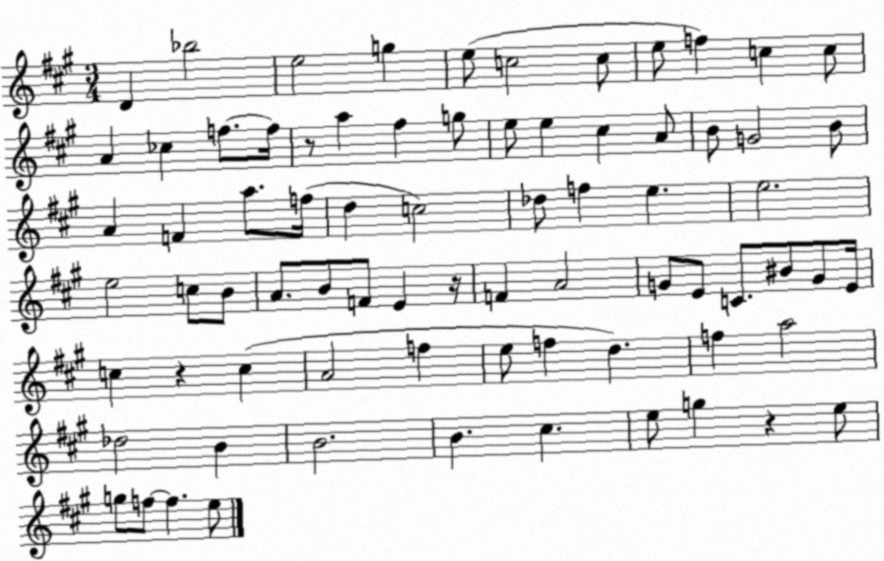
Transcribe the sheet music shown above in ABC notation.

X:1
T:
M:3/4
L:1/8
K:A
D2 _b4 | e4 =g2 | (e =c4 =c | e =f2) =c2 =c |
A2 _c2 =f3/2- =f/2 | z a2 f2 =g | e e2 c2 A | B =G4 B |
A2 =F2 a3/2 (=f/2 | d2 =c4) | _d =f2 e3 | e6 |
e4 =c B | A3/2 B =F E2 z/2 | =F2 A4 | =G E =C3/2 ^B =G E/2 |
=c2 z2 (=c2 | A4 =f2 | e =f2 d3) | =f2 a4 |
_d4 B2 | B6 | B3 c3 | e =g2 z2 e |
=g =f- =f3 e |]